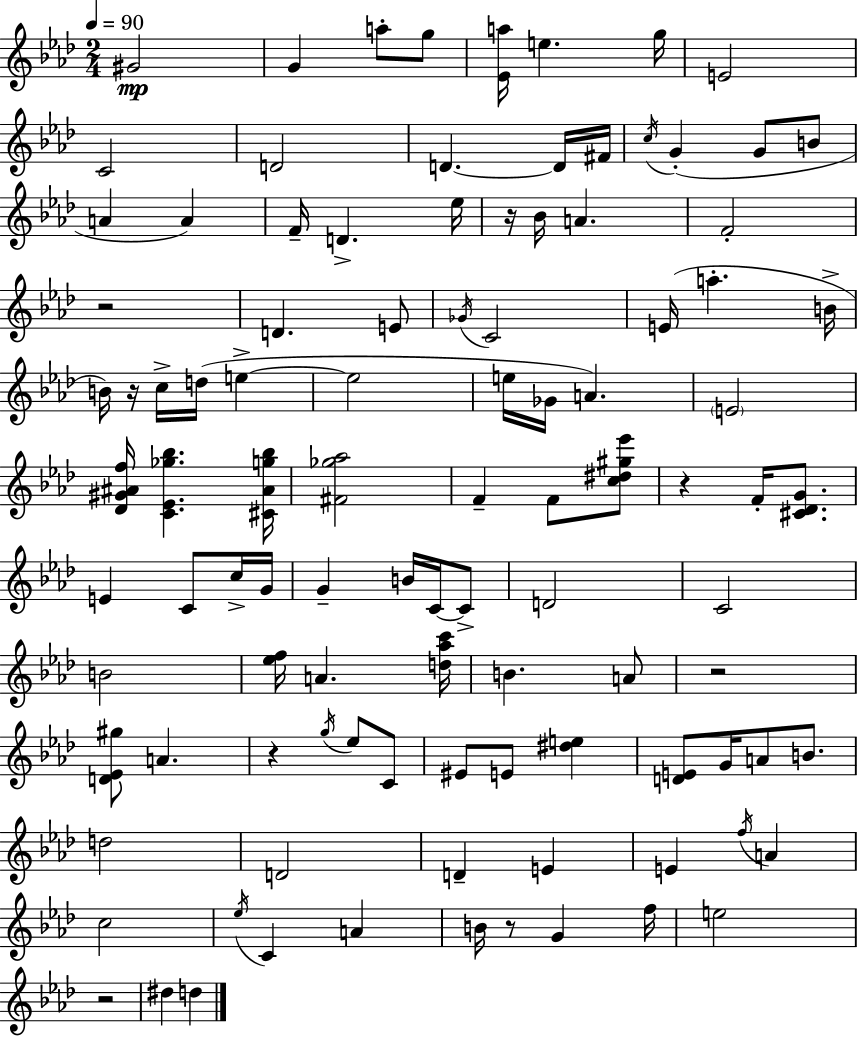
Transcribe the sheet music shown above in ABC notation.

X:1
T:
M:2/4
L:1/8
Q:1/4=90
K:Ab
!mp!^G4 | G2 .=a g | [E=a]/2 =e3 g/2 | =E4 |
C4 | =D4 | =D3- =D/2 ^F/2 | {/c/2} (.G2 G =B |
=A2 =A2) | !tenuto!F/2 !accent!=D3 e/2 | z/2 B/2 =A3 | .F4 |
z4 | =D3 =E | {/_G/2} C4 | (=E/2 .=a3 !accent!=B/2 |
=B/2) z/2 !accent!c/2 (=d/2 !accent!=e2- | =e4 | =e/2 _G/2 =A3) | =E4 |
[D^G^Af]/2 [CE_gb]3 [^C^A=gb]/2 | [^F_ga]4 | !tenuto!F2 F [c^d^ge'] | z2 .F/2 [^CDG]3/2 |
=E2 C !accent!c/2 G/2 | !tenuto!G2 =B/2 C/2- !accent!C | =D4 | C4 |
=B4 | [ef]/2 =A3 [=d_ac']/2 | =B3 =A | z4 |
[=DE^g] =A3 | z2 {/g/2} e C | ^E =E [^d=e]2 | [=D=E] G/2 =A =B3/2 |
=d4 | =D4 | !tenuto!=D2 =E2 | =E2 {/f/2} =A2 |
c4 | {/e/2} C2 =A2 | =B/2 z G2 f/2 | =e4 |
z4 | ^d2 =d2 |]